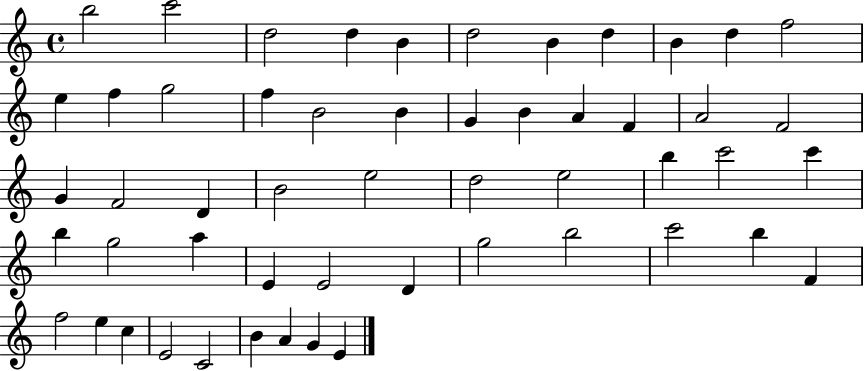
B5/h C6/h D5/h D5/q B4/q D5/h B4/q D5/q B4/q D5/q F5/h E5/q F5/q G5/h F5/q B4/h B4/q G4/q B4/q A4/q F4/q A4/h F4/h G4/q F4/h D4/q B4/h E5/h D5/h E5/h B5/q C6/h C6/q B5/q G5/h A5/q E4/q E4/h D4/q G5/h B5/h C6/h B5/q F4/q F5/h E5/q C5/q E4/h C4/h B4/q A4/q G4/q E4/q